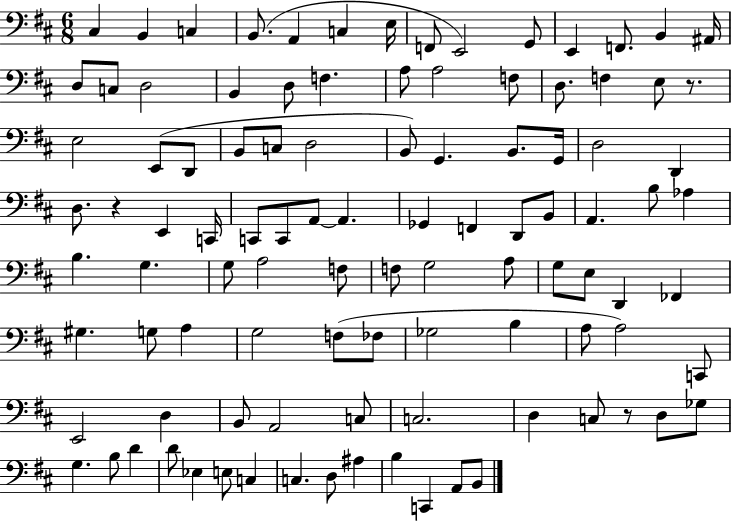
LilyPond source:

{
  \clef bass
  \numericTimeSignature
  \time 6/8
  \key d \major
  cis4 b,4 c4 | b,8.( a,4 c4 e16 | f,8 e,2) g,8 | e,4 f,8. b,4 ais,16 | \break d8 c8 d2 | b,4 d8 f4. | a8 a2 f8 | d8. f4 e8 r8. | \break e2 e,8( d,8 | b,8 c8 d2 | b,8) g,4. b,8. g,16 | d2 d,4 | \break d8. r4 e,4 c,16 | c,8 c,8 a,8~ a,4. | ges,4 f,4 d,8 b,8 | a,4. b8 aes4 | \break b4. g4. | g8 a2 f8 | f8 g2 a8 | g8 e8 d,4 fes,4 | \break gis4. g8 a4 | g2 f8( fes8 | ges2 b4 | a8 a2) c,8 | \break e,2 d4 | b,8 a,2 c8 | c2. | d4 c8 r8 d8 ges8 | \break g4. b8 d'4 | d'8 ees4 e8 c4 | c4. d8 ais4 | b4 c,4 a,8 b,8 | \break \bar "|."
}